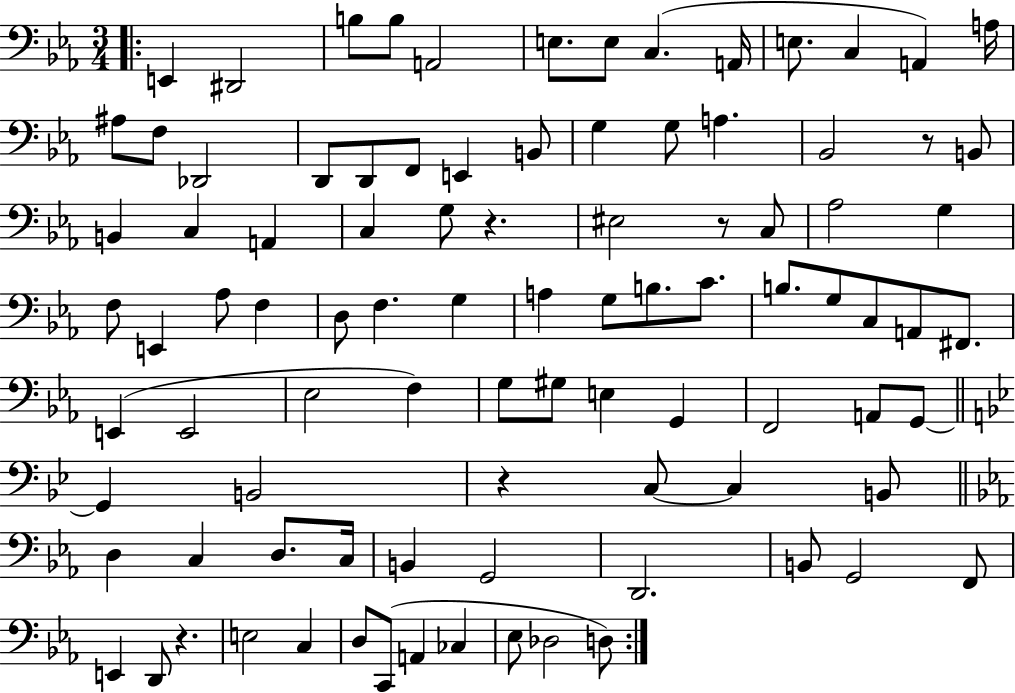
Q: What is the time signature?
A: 3/4